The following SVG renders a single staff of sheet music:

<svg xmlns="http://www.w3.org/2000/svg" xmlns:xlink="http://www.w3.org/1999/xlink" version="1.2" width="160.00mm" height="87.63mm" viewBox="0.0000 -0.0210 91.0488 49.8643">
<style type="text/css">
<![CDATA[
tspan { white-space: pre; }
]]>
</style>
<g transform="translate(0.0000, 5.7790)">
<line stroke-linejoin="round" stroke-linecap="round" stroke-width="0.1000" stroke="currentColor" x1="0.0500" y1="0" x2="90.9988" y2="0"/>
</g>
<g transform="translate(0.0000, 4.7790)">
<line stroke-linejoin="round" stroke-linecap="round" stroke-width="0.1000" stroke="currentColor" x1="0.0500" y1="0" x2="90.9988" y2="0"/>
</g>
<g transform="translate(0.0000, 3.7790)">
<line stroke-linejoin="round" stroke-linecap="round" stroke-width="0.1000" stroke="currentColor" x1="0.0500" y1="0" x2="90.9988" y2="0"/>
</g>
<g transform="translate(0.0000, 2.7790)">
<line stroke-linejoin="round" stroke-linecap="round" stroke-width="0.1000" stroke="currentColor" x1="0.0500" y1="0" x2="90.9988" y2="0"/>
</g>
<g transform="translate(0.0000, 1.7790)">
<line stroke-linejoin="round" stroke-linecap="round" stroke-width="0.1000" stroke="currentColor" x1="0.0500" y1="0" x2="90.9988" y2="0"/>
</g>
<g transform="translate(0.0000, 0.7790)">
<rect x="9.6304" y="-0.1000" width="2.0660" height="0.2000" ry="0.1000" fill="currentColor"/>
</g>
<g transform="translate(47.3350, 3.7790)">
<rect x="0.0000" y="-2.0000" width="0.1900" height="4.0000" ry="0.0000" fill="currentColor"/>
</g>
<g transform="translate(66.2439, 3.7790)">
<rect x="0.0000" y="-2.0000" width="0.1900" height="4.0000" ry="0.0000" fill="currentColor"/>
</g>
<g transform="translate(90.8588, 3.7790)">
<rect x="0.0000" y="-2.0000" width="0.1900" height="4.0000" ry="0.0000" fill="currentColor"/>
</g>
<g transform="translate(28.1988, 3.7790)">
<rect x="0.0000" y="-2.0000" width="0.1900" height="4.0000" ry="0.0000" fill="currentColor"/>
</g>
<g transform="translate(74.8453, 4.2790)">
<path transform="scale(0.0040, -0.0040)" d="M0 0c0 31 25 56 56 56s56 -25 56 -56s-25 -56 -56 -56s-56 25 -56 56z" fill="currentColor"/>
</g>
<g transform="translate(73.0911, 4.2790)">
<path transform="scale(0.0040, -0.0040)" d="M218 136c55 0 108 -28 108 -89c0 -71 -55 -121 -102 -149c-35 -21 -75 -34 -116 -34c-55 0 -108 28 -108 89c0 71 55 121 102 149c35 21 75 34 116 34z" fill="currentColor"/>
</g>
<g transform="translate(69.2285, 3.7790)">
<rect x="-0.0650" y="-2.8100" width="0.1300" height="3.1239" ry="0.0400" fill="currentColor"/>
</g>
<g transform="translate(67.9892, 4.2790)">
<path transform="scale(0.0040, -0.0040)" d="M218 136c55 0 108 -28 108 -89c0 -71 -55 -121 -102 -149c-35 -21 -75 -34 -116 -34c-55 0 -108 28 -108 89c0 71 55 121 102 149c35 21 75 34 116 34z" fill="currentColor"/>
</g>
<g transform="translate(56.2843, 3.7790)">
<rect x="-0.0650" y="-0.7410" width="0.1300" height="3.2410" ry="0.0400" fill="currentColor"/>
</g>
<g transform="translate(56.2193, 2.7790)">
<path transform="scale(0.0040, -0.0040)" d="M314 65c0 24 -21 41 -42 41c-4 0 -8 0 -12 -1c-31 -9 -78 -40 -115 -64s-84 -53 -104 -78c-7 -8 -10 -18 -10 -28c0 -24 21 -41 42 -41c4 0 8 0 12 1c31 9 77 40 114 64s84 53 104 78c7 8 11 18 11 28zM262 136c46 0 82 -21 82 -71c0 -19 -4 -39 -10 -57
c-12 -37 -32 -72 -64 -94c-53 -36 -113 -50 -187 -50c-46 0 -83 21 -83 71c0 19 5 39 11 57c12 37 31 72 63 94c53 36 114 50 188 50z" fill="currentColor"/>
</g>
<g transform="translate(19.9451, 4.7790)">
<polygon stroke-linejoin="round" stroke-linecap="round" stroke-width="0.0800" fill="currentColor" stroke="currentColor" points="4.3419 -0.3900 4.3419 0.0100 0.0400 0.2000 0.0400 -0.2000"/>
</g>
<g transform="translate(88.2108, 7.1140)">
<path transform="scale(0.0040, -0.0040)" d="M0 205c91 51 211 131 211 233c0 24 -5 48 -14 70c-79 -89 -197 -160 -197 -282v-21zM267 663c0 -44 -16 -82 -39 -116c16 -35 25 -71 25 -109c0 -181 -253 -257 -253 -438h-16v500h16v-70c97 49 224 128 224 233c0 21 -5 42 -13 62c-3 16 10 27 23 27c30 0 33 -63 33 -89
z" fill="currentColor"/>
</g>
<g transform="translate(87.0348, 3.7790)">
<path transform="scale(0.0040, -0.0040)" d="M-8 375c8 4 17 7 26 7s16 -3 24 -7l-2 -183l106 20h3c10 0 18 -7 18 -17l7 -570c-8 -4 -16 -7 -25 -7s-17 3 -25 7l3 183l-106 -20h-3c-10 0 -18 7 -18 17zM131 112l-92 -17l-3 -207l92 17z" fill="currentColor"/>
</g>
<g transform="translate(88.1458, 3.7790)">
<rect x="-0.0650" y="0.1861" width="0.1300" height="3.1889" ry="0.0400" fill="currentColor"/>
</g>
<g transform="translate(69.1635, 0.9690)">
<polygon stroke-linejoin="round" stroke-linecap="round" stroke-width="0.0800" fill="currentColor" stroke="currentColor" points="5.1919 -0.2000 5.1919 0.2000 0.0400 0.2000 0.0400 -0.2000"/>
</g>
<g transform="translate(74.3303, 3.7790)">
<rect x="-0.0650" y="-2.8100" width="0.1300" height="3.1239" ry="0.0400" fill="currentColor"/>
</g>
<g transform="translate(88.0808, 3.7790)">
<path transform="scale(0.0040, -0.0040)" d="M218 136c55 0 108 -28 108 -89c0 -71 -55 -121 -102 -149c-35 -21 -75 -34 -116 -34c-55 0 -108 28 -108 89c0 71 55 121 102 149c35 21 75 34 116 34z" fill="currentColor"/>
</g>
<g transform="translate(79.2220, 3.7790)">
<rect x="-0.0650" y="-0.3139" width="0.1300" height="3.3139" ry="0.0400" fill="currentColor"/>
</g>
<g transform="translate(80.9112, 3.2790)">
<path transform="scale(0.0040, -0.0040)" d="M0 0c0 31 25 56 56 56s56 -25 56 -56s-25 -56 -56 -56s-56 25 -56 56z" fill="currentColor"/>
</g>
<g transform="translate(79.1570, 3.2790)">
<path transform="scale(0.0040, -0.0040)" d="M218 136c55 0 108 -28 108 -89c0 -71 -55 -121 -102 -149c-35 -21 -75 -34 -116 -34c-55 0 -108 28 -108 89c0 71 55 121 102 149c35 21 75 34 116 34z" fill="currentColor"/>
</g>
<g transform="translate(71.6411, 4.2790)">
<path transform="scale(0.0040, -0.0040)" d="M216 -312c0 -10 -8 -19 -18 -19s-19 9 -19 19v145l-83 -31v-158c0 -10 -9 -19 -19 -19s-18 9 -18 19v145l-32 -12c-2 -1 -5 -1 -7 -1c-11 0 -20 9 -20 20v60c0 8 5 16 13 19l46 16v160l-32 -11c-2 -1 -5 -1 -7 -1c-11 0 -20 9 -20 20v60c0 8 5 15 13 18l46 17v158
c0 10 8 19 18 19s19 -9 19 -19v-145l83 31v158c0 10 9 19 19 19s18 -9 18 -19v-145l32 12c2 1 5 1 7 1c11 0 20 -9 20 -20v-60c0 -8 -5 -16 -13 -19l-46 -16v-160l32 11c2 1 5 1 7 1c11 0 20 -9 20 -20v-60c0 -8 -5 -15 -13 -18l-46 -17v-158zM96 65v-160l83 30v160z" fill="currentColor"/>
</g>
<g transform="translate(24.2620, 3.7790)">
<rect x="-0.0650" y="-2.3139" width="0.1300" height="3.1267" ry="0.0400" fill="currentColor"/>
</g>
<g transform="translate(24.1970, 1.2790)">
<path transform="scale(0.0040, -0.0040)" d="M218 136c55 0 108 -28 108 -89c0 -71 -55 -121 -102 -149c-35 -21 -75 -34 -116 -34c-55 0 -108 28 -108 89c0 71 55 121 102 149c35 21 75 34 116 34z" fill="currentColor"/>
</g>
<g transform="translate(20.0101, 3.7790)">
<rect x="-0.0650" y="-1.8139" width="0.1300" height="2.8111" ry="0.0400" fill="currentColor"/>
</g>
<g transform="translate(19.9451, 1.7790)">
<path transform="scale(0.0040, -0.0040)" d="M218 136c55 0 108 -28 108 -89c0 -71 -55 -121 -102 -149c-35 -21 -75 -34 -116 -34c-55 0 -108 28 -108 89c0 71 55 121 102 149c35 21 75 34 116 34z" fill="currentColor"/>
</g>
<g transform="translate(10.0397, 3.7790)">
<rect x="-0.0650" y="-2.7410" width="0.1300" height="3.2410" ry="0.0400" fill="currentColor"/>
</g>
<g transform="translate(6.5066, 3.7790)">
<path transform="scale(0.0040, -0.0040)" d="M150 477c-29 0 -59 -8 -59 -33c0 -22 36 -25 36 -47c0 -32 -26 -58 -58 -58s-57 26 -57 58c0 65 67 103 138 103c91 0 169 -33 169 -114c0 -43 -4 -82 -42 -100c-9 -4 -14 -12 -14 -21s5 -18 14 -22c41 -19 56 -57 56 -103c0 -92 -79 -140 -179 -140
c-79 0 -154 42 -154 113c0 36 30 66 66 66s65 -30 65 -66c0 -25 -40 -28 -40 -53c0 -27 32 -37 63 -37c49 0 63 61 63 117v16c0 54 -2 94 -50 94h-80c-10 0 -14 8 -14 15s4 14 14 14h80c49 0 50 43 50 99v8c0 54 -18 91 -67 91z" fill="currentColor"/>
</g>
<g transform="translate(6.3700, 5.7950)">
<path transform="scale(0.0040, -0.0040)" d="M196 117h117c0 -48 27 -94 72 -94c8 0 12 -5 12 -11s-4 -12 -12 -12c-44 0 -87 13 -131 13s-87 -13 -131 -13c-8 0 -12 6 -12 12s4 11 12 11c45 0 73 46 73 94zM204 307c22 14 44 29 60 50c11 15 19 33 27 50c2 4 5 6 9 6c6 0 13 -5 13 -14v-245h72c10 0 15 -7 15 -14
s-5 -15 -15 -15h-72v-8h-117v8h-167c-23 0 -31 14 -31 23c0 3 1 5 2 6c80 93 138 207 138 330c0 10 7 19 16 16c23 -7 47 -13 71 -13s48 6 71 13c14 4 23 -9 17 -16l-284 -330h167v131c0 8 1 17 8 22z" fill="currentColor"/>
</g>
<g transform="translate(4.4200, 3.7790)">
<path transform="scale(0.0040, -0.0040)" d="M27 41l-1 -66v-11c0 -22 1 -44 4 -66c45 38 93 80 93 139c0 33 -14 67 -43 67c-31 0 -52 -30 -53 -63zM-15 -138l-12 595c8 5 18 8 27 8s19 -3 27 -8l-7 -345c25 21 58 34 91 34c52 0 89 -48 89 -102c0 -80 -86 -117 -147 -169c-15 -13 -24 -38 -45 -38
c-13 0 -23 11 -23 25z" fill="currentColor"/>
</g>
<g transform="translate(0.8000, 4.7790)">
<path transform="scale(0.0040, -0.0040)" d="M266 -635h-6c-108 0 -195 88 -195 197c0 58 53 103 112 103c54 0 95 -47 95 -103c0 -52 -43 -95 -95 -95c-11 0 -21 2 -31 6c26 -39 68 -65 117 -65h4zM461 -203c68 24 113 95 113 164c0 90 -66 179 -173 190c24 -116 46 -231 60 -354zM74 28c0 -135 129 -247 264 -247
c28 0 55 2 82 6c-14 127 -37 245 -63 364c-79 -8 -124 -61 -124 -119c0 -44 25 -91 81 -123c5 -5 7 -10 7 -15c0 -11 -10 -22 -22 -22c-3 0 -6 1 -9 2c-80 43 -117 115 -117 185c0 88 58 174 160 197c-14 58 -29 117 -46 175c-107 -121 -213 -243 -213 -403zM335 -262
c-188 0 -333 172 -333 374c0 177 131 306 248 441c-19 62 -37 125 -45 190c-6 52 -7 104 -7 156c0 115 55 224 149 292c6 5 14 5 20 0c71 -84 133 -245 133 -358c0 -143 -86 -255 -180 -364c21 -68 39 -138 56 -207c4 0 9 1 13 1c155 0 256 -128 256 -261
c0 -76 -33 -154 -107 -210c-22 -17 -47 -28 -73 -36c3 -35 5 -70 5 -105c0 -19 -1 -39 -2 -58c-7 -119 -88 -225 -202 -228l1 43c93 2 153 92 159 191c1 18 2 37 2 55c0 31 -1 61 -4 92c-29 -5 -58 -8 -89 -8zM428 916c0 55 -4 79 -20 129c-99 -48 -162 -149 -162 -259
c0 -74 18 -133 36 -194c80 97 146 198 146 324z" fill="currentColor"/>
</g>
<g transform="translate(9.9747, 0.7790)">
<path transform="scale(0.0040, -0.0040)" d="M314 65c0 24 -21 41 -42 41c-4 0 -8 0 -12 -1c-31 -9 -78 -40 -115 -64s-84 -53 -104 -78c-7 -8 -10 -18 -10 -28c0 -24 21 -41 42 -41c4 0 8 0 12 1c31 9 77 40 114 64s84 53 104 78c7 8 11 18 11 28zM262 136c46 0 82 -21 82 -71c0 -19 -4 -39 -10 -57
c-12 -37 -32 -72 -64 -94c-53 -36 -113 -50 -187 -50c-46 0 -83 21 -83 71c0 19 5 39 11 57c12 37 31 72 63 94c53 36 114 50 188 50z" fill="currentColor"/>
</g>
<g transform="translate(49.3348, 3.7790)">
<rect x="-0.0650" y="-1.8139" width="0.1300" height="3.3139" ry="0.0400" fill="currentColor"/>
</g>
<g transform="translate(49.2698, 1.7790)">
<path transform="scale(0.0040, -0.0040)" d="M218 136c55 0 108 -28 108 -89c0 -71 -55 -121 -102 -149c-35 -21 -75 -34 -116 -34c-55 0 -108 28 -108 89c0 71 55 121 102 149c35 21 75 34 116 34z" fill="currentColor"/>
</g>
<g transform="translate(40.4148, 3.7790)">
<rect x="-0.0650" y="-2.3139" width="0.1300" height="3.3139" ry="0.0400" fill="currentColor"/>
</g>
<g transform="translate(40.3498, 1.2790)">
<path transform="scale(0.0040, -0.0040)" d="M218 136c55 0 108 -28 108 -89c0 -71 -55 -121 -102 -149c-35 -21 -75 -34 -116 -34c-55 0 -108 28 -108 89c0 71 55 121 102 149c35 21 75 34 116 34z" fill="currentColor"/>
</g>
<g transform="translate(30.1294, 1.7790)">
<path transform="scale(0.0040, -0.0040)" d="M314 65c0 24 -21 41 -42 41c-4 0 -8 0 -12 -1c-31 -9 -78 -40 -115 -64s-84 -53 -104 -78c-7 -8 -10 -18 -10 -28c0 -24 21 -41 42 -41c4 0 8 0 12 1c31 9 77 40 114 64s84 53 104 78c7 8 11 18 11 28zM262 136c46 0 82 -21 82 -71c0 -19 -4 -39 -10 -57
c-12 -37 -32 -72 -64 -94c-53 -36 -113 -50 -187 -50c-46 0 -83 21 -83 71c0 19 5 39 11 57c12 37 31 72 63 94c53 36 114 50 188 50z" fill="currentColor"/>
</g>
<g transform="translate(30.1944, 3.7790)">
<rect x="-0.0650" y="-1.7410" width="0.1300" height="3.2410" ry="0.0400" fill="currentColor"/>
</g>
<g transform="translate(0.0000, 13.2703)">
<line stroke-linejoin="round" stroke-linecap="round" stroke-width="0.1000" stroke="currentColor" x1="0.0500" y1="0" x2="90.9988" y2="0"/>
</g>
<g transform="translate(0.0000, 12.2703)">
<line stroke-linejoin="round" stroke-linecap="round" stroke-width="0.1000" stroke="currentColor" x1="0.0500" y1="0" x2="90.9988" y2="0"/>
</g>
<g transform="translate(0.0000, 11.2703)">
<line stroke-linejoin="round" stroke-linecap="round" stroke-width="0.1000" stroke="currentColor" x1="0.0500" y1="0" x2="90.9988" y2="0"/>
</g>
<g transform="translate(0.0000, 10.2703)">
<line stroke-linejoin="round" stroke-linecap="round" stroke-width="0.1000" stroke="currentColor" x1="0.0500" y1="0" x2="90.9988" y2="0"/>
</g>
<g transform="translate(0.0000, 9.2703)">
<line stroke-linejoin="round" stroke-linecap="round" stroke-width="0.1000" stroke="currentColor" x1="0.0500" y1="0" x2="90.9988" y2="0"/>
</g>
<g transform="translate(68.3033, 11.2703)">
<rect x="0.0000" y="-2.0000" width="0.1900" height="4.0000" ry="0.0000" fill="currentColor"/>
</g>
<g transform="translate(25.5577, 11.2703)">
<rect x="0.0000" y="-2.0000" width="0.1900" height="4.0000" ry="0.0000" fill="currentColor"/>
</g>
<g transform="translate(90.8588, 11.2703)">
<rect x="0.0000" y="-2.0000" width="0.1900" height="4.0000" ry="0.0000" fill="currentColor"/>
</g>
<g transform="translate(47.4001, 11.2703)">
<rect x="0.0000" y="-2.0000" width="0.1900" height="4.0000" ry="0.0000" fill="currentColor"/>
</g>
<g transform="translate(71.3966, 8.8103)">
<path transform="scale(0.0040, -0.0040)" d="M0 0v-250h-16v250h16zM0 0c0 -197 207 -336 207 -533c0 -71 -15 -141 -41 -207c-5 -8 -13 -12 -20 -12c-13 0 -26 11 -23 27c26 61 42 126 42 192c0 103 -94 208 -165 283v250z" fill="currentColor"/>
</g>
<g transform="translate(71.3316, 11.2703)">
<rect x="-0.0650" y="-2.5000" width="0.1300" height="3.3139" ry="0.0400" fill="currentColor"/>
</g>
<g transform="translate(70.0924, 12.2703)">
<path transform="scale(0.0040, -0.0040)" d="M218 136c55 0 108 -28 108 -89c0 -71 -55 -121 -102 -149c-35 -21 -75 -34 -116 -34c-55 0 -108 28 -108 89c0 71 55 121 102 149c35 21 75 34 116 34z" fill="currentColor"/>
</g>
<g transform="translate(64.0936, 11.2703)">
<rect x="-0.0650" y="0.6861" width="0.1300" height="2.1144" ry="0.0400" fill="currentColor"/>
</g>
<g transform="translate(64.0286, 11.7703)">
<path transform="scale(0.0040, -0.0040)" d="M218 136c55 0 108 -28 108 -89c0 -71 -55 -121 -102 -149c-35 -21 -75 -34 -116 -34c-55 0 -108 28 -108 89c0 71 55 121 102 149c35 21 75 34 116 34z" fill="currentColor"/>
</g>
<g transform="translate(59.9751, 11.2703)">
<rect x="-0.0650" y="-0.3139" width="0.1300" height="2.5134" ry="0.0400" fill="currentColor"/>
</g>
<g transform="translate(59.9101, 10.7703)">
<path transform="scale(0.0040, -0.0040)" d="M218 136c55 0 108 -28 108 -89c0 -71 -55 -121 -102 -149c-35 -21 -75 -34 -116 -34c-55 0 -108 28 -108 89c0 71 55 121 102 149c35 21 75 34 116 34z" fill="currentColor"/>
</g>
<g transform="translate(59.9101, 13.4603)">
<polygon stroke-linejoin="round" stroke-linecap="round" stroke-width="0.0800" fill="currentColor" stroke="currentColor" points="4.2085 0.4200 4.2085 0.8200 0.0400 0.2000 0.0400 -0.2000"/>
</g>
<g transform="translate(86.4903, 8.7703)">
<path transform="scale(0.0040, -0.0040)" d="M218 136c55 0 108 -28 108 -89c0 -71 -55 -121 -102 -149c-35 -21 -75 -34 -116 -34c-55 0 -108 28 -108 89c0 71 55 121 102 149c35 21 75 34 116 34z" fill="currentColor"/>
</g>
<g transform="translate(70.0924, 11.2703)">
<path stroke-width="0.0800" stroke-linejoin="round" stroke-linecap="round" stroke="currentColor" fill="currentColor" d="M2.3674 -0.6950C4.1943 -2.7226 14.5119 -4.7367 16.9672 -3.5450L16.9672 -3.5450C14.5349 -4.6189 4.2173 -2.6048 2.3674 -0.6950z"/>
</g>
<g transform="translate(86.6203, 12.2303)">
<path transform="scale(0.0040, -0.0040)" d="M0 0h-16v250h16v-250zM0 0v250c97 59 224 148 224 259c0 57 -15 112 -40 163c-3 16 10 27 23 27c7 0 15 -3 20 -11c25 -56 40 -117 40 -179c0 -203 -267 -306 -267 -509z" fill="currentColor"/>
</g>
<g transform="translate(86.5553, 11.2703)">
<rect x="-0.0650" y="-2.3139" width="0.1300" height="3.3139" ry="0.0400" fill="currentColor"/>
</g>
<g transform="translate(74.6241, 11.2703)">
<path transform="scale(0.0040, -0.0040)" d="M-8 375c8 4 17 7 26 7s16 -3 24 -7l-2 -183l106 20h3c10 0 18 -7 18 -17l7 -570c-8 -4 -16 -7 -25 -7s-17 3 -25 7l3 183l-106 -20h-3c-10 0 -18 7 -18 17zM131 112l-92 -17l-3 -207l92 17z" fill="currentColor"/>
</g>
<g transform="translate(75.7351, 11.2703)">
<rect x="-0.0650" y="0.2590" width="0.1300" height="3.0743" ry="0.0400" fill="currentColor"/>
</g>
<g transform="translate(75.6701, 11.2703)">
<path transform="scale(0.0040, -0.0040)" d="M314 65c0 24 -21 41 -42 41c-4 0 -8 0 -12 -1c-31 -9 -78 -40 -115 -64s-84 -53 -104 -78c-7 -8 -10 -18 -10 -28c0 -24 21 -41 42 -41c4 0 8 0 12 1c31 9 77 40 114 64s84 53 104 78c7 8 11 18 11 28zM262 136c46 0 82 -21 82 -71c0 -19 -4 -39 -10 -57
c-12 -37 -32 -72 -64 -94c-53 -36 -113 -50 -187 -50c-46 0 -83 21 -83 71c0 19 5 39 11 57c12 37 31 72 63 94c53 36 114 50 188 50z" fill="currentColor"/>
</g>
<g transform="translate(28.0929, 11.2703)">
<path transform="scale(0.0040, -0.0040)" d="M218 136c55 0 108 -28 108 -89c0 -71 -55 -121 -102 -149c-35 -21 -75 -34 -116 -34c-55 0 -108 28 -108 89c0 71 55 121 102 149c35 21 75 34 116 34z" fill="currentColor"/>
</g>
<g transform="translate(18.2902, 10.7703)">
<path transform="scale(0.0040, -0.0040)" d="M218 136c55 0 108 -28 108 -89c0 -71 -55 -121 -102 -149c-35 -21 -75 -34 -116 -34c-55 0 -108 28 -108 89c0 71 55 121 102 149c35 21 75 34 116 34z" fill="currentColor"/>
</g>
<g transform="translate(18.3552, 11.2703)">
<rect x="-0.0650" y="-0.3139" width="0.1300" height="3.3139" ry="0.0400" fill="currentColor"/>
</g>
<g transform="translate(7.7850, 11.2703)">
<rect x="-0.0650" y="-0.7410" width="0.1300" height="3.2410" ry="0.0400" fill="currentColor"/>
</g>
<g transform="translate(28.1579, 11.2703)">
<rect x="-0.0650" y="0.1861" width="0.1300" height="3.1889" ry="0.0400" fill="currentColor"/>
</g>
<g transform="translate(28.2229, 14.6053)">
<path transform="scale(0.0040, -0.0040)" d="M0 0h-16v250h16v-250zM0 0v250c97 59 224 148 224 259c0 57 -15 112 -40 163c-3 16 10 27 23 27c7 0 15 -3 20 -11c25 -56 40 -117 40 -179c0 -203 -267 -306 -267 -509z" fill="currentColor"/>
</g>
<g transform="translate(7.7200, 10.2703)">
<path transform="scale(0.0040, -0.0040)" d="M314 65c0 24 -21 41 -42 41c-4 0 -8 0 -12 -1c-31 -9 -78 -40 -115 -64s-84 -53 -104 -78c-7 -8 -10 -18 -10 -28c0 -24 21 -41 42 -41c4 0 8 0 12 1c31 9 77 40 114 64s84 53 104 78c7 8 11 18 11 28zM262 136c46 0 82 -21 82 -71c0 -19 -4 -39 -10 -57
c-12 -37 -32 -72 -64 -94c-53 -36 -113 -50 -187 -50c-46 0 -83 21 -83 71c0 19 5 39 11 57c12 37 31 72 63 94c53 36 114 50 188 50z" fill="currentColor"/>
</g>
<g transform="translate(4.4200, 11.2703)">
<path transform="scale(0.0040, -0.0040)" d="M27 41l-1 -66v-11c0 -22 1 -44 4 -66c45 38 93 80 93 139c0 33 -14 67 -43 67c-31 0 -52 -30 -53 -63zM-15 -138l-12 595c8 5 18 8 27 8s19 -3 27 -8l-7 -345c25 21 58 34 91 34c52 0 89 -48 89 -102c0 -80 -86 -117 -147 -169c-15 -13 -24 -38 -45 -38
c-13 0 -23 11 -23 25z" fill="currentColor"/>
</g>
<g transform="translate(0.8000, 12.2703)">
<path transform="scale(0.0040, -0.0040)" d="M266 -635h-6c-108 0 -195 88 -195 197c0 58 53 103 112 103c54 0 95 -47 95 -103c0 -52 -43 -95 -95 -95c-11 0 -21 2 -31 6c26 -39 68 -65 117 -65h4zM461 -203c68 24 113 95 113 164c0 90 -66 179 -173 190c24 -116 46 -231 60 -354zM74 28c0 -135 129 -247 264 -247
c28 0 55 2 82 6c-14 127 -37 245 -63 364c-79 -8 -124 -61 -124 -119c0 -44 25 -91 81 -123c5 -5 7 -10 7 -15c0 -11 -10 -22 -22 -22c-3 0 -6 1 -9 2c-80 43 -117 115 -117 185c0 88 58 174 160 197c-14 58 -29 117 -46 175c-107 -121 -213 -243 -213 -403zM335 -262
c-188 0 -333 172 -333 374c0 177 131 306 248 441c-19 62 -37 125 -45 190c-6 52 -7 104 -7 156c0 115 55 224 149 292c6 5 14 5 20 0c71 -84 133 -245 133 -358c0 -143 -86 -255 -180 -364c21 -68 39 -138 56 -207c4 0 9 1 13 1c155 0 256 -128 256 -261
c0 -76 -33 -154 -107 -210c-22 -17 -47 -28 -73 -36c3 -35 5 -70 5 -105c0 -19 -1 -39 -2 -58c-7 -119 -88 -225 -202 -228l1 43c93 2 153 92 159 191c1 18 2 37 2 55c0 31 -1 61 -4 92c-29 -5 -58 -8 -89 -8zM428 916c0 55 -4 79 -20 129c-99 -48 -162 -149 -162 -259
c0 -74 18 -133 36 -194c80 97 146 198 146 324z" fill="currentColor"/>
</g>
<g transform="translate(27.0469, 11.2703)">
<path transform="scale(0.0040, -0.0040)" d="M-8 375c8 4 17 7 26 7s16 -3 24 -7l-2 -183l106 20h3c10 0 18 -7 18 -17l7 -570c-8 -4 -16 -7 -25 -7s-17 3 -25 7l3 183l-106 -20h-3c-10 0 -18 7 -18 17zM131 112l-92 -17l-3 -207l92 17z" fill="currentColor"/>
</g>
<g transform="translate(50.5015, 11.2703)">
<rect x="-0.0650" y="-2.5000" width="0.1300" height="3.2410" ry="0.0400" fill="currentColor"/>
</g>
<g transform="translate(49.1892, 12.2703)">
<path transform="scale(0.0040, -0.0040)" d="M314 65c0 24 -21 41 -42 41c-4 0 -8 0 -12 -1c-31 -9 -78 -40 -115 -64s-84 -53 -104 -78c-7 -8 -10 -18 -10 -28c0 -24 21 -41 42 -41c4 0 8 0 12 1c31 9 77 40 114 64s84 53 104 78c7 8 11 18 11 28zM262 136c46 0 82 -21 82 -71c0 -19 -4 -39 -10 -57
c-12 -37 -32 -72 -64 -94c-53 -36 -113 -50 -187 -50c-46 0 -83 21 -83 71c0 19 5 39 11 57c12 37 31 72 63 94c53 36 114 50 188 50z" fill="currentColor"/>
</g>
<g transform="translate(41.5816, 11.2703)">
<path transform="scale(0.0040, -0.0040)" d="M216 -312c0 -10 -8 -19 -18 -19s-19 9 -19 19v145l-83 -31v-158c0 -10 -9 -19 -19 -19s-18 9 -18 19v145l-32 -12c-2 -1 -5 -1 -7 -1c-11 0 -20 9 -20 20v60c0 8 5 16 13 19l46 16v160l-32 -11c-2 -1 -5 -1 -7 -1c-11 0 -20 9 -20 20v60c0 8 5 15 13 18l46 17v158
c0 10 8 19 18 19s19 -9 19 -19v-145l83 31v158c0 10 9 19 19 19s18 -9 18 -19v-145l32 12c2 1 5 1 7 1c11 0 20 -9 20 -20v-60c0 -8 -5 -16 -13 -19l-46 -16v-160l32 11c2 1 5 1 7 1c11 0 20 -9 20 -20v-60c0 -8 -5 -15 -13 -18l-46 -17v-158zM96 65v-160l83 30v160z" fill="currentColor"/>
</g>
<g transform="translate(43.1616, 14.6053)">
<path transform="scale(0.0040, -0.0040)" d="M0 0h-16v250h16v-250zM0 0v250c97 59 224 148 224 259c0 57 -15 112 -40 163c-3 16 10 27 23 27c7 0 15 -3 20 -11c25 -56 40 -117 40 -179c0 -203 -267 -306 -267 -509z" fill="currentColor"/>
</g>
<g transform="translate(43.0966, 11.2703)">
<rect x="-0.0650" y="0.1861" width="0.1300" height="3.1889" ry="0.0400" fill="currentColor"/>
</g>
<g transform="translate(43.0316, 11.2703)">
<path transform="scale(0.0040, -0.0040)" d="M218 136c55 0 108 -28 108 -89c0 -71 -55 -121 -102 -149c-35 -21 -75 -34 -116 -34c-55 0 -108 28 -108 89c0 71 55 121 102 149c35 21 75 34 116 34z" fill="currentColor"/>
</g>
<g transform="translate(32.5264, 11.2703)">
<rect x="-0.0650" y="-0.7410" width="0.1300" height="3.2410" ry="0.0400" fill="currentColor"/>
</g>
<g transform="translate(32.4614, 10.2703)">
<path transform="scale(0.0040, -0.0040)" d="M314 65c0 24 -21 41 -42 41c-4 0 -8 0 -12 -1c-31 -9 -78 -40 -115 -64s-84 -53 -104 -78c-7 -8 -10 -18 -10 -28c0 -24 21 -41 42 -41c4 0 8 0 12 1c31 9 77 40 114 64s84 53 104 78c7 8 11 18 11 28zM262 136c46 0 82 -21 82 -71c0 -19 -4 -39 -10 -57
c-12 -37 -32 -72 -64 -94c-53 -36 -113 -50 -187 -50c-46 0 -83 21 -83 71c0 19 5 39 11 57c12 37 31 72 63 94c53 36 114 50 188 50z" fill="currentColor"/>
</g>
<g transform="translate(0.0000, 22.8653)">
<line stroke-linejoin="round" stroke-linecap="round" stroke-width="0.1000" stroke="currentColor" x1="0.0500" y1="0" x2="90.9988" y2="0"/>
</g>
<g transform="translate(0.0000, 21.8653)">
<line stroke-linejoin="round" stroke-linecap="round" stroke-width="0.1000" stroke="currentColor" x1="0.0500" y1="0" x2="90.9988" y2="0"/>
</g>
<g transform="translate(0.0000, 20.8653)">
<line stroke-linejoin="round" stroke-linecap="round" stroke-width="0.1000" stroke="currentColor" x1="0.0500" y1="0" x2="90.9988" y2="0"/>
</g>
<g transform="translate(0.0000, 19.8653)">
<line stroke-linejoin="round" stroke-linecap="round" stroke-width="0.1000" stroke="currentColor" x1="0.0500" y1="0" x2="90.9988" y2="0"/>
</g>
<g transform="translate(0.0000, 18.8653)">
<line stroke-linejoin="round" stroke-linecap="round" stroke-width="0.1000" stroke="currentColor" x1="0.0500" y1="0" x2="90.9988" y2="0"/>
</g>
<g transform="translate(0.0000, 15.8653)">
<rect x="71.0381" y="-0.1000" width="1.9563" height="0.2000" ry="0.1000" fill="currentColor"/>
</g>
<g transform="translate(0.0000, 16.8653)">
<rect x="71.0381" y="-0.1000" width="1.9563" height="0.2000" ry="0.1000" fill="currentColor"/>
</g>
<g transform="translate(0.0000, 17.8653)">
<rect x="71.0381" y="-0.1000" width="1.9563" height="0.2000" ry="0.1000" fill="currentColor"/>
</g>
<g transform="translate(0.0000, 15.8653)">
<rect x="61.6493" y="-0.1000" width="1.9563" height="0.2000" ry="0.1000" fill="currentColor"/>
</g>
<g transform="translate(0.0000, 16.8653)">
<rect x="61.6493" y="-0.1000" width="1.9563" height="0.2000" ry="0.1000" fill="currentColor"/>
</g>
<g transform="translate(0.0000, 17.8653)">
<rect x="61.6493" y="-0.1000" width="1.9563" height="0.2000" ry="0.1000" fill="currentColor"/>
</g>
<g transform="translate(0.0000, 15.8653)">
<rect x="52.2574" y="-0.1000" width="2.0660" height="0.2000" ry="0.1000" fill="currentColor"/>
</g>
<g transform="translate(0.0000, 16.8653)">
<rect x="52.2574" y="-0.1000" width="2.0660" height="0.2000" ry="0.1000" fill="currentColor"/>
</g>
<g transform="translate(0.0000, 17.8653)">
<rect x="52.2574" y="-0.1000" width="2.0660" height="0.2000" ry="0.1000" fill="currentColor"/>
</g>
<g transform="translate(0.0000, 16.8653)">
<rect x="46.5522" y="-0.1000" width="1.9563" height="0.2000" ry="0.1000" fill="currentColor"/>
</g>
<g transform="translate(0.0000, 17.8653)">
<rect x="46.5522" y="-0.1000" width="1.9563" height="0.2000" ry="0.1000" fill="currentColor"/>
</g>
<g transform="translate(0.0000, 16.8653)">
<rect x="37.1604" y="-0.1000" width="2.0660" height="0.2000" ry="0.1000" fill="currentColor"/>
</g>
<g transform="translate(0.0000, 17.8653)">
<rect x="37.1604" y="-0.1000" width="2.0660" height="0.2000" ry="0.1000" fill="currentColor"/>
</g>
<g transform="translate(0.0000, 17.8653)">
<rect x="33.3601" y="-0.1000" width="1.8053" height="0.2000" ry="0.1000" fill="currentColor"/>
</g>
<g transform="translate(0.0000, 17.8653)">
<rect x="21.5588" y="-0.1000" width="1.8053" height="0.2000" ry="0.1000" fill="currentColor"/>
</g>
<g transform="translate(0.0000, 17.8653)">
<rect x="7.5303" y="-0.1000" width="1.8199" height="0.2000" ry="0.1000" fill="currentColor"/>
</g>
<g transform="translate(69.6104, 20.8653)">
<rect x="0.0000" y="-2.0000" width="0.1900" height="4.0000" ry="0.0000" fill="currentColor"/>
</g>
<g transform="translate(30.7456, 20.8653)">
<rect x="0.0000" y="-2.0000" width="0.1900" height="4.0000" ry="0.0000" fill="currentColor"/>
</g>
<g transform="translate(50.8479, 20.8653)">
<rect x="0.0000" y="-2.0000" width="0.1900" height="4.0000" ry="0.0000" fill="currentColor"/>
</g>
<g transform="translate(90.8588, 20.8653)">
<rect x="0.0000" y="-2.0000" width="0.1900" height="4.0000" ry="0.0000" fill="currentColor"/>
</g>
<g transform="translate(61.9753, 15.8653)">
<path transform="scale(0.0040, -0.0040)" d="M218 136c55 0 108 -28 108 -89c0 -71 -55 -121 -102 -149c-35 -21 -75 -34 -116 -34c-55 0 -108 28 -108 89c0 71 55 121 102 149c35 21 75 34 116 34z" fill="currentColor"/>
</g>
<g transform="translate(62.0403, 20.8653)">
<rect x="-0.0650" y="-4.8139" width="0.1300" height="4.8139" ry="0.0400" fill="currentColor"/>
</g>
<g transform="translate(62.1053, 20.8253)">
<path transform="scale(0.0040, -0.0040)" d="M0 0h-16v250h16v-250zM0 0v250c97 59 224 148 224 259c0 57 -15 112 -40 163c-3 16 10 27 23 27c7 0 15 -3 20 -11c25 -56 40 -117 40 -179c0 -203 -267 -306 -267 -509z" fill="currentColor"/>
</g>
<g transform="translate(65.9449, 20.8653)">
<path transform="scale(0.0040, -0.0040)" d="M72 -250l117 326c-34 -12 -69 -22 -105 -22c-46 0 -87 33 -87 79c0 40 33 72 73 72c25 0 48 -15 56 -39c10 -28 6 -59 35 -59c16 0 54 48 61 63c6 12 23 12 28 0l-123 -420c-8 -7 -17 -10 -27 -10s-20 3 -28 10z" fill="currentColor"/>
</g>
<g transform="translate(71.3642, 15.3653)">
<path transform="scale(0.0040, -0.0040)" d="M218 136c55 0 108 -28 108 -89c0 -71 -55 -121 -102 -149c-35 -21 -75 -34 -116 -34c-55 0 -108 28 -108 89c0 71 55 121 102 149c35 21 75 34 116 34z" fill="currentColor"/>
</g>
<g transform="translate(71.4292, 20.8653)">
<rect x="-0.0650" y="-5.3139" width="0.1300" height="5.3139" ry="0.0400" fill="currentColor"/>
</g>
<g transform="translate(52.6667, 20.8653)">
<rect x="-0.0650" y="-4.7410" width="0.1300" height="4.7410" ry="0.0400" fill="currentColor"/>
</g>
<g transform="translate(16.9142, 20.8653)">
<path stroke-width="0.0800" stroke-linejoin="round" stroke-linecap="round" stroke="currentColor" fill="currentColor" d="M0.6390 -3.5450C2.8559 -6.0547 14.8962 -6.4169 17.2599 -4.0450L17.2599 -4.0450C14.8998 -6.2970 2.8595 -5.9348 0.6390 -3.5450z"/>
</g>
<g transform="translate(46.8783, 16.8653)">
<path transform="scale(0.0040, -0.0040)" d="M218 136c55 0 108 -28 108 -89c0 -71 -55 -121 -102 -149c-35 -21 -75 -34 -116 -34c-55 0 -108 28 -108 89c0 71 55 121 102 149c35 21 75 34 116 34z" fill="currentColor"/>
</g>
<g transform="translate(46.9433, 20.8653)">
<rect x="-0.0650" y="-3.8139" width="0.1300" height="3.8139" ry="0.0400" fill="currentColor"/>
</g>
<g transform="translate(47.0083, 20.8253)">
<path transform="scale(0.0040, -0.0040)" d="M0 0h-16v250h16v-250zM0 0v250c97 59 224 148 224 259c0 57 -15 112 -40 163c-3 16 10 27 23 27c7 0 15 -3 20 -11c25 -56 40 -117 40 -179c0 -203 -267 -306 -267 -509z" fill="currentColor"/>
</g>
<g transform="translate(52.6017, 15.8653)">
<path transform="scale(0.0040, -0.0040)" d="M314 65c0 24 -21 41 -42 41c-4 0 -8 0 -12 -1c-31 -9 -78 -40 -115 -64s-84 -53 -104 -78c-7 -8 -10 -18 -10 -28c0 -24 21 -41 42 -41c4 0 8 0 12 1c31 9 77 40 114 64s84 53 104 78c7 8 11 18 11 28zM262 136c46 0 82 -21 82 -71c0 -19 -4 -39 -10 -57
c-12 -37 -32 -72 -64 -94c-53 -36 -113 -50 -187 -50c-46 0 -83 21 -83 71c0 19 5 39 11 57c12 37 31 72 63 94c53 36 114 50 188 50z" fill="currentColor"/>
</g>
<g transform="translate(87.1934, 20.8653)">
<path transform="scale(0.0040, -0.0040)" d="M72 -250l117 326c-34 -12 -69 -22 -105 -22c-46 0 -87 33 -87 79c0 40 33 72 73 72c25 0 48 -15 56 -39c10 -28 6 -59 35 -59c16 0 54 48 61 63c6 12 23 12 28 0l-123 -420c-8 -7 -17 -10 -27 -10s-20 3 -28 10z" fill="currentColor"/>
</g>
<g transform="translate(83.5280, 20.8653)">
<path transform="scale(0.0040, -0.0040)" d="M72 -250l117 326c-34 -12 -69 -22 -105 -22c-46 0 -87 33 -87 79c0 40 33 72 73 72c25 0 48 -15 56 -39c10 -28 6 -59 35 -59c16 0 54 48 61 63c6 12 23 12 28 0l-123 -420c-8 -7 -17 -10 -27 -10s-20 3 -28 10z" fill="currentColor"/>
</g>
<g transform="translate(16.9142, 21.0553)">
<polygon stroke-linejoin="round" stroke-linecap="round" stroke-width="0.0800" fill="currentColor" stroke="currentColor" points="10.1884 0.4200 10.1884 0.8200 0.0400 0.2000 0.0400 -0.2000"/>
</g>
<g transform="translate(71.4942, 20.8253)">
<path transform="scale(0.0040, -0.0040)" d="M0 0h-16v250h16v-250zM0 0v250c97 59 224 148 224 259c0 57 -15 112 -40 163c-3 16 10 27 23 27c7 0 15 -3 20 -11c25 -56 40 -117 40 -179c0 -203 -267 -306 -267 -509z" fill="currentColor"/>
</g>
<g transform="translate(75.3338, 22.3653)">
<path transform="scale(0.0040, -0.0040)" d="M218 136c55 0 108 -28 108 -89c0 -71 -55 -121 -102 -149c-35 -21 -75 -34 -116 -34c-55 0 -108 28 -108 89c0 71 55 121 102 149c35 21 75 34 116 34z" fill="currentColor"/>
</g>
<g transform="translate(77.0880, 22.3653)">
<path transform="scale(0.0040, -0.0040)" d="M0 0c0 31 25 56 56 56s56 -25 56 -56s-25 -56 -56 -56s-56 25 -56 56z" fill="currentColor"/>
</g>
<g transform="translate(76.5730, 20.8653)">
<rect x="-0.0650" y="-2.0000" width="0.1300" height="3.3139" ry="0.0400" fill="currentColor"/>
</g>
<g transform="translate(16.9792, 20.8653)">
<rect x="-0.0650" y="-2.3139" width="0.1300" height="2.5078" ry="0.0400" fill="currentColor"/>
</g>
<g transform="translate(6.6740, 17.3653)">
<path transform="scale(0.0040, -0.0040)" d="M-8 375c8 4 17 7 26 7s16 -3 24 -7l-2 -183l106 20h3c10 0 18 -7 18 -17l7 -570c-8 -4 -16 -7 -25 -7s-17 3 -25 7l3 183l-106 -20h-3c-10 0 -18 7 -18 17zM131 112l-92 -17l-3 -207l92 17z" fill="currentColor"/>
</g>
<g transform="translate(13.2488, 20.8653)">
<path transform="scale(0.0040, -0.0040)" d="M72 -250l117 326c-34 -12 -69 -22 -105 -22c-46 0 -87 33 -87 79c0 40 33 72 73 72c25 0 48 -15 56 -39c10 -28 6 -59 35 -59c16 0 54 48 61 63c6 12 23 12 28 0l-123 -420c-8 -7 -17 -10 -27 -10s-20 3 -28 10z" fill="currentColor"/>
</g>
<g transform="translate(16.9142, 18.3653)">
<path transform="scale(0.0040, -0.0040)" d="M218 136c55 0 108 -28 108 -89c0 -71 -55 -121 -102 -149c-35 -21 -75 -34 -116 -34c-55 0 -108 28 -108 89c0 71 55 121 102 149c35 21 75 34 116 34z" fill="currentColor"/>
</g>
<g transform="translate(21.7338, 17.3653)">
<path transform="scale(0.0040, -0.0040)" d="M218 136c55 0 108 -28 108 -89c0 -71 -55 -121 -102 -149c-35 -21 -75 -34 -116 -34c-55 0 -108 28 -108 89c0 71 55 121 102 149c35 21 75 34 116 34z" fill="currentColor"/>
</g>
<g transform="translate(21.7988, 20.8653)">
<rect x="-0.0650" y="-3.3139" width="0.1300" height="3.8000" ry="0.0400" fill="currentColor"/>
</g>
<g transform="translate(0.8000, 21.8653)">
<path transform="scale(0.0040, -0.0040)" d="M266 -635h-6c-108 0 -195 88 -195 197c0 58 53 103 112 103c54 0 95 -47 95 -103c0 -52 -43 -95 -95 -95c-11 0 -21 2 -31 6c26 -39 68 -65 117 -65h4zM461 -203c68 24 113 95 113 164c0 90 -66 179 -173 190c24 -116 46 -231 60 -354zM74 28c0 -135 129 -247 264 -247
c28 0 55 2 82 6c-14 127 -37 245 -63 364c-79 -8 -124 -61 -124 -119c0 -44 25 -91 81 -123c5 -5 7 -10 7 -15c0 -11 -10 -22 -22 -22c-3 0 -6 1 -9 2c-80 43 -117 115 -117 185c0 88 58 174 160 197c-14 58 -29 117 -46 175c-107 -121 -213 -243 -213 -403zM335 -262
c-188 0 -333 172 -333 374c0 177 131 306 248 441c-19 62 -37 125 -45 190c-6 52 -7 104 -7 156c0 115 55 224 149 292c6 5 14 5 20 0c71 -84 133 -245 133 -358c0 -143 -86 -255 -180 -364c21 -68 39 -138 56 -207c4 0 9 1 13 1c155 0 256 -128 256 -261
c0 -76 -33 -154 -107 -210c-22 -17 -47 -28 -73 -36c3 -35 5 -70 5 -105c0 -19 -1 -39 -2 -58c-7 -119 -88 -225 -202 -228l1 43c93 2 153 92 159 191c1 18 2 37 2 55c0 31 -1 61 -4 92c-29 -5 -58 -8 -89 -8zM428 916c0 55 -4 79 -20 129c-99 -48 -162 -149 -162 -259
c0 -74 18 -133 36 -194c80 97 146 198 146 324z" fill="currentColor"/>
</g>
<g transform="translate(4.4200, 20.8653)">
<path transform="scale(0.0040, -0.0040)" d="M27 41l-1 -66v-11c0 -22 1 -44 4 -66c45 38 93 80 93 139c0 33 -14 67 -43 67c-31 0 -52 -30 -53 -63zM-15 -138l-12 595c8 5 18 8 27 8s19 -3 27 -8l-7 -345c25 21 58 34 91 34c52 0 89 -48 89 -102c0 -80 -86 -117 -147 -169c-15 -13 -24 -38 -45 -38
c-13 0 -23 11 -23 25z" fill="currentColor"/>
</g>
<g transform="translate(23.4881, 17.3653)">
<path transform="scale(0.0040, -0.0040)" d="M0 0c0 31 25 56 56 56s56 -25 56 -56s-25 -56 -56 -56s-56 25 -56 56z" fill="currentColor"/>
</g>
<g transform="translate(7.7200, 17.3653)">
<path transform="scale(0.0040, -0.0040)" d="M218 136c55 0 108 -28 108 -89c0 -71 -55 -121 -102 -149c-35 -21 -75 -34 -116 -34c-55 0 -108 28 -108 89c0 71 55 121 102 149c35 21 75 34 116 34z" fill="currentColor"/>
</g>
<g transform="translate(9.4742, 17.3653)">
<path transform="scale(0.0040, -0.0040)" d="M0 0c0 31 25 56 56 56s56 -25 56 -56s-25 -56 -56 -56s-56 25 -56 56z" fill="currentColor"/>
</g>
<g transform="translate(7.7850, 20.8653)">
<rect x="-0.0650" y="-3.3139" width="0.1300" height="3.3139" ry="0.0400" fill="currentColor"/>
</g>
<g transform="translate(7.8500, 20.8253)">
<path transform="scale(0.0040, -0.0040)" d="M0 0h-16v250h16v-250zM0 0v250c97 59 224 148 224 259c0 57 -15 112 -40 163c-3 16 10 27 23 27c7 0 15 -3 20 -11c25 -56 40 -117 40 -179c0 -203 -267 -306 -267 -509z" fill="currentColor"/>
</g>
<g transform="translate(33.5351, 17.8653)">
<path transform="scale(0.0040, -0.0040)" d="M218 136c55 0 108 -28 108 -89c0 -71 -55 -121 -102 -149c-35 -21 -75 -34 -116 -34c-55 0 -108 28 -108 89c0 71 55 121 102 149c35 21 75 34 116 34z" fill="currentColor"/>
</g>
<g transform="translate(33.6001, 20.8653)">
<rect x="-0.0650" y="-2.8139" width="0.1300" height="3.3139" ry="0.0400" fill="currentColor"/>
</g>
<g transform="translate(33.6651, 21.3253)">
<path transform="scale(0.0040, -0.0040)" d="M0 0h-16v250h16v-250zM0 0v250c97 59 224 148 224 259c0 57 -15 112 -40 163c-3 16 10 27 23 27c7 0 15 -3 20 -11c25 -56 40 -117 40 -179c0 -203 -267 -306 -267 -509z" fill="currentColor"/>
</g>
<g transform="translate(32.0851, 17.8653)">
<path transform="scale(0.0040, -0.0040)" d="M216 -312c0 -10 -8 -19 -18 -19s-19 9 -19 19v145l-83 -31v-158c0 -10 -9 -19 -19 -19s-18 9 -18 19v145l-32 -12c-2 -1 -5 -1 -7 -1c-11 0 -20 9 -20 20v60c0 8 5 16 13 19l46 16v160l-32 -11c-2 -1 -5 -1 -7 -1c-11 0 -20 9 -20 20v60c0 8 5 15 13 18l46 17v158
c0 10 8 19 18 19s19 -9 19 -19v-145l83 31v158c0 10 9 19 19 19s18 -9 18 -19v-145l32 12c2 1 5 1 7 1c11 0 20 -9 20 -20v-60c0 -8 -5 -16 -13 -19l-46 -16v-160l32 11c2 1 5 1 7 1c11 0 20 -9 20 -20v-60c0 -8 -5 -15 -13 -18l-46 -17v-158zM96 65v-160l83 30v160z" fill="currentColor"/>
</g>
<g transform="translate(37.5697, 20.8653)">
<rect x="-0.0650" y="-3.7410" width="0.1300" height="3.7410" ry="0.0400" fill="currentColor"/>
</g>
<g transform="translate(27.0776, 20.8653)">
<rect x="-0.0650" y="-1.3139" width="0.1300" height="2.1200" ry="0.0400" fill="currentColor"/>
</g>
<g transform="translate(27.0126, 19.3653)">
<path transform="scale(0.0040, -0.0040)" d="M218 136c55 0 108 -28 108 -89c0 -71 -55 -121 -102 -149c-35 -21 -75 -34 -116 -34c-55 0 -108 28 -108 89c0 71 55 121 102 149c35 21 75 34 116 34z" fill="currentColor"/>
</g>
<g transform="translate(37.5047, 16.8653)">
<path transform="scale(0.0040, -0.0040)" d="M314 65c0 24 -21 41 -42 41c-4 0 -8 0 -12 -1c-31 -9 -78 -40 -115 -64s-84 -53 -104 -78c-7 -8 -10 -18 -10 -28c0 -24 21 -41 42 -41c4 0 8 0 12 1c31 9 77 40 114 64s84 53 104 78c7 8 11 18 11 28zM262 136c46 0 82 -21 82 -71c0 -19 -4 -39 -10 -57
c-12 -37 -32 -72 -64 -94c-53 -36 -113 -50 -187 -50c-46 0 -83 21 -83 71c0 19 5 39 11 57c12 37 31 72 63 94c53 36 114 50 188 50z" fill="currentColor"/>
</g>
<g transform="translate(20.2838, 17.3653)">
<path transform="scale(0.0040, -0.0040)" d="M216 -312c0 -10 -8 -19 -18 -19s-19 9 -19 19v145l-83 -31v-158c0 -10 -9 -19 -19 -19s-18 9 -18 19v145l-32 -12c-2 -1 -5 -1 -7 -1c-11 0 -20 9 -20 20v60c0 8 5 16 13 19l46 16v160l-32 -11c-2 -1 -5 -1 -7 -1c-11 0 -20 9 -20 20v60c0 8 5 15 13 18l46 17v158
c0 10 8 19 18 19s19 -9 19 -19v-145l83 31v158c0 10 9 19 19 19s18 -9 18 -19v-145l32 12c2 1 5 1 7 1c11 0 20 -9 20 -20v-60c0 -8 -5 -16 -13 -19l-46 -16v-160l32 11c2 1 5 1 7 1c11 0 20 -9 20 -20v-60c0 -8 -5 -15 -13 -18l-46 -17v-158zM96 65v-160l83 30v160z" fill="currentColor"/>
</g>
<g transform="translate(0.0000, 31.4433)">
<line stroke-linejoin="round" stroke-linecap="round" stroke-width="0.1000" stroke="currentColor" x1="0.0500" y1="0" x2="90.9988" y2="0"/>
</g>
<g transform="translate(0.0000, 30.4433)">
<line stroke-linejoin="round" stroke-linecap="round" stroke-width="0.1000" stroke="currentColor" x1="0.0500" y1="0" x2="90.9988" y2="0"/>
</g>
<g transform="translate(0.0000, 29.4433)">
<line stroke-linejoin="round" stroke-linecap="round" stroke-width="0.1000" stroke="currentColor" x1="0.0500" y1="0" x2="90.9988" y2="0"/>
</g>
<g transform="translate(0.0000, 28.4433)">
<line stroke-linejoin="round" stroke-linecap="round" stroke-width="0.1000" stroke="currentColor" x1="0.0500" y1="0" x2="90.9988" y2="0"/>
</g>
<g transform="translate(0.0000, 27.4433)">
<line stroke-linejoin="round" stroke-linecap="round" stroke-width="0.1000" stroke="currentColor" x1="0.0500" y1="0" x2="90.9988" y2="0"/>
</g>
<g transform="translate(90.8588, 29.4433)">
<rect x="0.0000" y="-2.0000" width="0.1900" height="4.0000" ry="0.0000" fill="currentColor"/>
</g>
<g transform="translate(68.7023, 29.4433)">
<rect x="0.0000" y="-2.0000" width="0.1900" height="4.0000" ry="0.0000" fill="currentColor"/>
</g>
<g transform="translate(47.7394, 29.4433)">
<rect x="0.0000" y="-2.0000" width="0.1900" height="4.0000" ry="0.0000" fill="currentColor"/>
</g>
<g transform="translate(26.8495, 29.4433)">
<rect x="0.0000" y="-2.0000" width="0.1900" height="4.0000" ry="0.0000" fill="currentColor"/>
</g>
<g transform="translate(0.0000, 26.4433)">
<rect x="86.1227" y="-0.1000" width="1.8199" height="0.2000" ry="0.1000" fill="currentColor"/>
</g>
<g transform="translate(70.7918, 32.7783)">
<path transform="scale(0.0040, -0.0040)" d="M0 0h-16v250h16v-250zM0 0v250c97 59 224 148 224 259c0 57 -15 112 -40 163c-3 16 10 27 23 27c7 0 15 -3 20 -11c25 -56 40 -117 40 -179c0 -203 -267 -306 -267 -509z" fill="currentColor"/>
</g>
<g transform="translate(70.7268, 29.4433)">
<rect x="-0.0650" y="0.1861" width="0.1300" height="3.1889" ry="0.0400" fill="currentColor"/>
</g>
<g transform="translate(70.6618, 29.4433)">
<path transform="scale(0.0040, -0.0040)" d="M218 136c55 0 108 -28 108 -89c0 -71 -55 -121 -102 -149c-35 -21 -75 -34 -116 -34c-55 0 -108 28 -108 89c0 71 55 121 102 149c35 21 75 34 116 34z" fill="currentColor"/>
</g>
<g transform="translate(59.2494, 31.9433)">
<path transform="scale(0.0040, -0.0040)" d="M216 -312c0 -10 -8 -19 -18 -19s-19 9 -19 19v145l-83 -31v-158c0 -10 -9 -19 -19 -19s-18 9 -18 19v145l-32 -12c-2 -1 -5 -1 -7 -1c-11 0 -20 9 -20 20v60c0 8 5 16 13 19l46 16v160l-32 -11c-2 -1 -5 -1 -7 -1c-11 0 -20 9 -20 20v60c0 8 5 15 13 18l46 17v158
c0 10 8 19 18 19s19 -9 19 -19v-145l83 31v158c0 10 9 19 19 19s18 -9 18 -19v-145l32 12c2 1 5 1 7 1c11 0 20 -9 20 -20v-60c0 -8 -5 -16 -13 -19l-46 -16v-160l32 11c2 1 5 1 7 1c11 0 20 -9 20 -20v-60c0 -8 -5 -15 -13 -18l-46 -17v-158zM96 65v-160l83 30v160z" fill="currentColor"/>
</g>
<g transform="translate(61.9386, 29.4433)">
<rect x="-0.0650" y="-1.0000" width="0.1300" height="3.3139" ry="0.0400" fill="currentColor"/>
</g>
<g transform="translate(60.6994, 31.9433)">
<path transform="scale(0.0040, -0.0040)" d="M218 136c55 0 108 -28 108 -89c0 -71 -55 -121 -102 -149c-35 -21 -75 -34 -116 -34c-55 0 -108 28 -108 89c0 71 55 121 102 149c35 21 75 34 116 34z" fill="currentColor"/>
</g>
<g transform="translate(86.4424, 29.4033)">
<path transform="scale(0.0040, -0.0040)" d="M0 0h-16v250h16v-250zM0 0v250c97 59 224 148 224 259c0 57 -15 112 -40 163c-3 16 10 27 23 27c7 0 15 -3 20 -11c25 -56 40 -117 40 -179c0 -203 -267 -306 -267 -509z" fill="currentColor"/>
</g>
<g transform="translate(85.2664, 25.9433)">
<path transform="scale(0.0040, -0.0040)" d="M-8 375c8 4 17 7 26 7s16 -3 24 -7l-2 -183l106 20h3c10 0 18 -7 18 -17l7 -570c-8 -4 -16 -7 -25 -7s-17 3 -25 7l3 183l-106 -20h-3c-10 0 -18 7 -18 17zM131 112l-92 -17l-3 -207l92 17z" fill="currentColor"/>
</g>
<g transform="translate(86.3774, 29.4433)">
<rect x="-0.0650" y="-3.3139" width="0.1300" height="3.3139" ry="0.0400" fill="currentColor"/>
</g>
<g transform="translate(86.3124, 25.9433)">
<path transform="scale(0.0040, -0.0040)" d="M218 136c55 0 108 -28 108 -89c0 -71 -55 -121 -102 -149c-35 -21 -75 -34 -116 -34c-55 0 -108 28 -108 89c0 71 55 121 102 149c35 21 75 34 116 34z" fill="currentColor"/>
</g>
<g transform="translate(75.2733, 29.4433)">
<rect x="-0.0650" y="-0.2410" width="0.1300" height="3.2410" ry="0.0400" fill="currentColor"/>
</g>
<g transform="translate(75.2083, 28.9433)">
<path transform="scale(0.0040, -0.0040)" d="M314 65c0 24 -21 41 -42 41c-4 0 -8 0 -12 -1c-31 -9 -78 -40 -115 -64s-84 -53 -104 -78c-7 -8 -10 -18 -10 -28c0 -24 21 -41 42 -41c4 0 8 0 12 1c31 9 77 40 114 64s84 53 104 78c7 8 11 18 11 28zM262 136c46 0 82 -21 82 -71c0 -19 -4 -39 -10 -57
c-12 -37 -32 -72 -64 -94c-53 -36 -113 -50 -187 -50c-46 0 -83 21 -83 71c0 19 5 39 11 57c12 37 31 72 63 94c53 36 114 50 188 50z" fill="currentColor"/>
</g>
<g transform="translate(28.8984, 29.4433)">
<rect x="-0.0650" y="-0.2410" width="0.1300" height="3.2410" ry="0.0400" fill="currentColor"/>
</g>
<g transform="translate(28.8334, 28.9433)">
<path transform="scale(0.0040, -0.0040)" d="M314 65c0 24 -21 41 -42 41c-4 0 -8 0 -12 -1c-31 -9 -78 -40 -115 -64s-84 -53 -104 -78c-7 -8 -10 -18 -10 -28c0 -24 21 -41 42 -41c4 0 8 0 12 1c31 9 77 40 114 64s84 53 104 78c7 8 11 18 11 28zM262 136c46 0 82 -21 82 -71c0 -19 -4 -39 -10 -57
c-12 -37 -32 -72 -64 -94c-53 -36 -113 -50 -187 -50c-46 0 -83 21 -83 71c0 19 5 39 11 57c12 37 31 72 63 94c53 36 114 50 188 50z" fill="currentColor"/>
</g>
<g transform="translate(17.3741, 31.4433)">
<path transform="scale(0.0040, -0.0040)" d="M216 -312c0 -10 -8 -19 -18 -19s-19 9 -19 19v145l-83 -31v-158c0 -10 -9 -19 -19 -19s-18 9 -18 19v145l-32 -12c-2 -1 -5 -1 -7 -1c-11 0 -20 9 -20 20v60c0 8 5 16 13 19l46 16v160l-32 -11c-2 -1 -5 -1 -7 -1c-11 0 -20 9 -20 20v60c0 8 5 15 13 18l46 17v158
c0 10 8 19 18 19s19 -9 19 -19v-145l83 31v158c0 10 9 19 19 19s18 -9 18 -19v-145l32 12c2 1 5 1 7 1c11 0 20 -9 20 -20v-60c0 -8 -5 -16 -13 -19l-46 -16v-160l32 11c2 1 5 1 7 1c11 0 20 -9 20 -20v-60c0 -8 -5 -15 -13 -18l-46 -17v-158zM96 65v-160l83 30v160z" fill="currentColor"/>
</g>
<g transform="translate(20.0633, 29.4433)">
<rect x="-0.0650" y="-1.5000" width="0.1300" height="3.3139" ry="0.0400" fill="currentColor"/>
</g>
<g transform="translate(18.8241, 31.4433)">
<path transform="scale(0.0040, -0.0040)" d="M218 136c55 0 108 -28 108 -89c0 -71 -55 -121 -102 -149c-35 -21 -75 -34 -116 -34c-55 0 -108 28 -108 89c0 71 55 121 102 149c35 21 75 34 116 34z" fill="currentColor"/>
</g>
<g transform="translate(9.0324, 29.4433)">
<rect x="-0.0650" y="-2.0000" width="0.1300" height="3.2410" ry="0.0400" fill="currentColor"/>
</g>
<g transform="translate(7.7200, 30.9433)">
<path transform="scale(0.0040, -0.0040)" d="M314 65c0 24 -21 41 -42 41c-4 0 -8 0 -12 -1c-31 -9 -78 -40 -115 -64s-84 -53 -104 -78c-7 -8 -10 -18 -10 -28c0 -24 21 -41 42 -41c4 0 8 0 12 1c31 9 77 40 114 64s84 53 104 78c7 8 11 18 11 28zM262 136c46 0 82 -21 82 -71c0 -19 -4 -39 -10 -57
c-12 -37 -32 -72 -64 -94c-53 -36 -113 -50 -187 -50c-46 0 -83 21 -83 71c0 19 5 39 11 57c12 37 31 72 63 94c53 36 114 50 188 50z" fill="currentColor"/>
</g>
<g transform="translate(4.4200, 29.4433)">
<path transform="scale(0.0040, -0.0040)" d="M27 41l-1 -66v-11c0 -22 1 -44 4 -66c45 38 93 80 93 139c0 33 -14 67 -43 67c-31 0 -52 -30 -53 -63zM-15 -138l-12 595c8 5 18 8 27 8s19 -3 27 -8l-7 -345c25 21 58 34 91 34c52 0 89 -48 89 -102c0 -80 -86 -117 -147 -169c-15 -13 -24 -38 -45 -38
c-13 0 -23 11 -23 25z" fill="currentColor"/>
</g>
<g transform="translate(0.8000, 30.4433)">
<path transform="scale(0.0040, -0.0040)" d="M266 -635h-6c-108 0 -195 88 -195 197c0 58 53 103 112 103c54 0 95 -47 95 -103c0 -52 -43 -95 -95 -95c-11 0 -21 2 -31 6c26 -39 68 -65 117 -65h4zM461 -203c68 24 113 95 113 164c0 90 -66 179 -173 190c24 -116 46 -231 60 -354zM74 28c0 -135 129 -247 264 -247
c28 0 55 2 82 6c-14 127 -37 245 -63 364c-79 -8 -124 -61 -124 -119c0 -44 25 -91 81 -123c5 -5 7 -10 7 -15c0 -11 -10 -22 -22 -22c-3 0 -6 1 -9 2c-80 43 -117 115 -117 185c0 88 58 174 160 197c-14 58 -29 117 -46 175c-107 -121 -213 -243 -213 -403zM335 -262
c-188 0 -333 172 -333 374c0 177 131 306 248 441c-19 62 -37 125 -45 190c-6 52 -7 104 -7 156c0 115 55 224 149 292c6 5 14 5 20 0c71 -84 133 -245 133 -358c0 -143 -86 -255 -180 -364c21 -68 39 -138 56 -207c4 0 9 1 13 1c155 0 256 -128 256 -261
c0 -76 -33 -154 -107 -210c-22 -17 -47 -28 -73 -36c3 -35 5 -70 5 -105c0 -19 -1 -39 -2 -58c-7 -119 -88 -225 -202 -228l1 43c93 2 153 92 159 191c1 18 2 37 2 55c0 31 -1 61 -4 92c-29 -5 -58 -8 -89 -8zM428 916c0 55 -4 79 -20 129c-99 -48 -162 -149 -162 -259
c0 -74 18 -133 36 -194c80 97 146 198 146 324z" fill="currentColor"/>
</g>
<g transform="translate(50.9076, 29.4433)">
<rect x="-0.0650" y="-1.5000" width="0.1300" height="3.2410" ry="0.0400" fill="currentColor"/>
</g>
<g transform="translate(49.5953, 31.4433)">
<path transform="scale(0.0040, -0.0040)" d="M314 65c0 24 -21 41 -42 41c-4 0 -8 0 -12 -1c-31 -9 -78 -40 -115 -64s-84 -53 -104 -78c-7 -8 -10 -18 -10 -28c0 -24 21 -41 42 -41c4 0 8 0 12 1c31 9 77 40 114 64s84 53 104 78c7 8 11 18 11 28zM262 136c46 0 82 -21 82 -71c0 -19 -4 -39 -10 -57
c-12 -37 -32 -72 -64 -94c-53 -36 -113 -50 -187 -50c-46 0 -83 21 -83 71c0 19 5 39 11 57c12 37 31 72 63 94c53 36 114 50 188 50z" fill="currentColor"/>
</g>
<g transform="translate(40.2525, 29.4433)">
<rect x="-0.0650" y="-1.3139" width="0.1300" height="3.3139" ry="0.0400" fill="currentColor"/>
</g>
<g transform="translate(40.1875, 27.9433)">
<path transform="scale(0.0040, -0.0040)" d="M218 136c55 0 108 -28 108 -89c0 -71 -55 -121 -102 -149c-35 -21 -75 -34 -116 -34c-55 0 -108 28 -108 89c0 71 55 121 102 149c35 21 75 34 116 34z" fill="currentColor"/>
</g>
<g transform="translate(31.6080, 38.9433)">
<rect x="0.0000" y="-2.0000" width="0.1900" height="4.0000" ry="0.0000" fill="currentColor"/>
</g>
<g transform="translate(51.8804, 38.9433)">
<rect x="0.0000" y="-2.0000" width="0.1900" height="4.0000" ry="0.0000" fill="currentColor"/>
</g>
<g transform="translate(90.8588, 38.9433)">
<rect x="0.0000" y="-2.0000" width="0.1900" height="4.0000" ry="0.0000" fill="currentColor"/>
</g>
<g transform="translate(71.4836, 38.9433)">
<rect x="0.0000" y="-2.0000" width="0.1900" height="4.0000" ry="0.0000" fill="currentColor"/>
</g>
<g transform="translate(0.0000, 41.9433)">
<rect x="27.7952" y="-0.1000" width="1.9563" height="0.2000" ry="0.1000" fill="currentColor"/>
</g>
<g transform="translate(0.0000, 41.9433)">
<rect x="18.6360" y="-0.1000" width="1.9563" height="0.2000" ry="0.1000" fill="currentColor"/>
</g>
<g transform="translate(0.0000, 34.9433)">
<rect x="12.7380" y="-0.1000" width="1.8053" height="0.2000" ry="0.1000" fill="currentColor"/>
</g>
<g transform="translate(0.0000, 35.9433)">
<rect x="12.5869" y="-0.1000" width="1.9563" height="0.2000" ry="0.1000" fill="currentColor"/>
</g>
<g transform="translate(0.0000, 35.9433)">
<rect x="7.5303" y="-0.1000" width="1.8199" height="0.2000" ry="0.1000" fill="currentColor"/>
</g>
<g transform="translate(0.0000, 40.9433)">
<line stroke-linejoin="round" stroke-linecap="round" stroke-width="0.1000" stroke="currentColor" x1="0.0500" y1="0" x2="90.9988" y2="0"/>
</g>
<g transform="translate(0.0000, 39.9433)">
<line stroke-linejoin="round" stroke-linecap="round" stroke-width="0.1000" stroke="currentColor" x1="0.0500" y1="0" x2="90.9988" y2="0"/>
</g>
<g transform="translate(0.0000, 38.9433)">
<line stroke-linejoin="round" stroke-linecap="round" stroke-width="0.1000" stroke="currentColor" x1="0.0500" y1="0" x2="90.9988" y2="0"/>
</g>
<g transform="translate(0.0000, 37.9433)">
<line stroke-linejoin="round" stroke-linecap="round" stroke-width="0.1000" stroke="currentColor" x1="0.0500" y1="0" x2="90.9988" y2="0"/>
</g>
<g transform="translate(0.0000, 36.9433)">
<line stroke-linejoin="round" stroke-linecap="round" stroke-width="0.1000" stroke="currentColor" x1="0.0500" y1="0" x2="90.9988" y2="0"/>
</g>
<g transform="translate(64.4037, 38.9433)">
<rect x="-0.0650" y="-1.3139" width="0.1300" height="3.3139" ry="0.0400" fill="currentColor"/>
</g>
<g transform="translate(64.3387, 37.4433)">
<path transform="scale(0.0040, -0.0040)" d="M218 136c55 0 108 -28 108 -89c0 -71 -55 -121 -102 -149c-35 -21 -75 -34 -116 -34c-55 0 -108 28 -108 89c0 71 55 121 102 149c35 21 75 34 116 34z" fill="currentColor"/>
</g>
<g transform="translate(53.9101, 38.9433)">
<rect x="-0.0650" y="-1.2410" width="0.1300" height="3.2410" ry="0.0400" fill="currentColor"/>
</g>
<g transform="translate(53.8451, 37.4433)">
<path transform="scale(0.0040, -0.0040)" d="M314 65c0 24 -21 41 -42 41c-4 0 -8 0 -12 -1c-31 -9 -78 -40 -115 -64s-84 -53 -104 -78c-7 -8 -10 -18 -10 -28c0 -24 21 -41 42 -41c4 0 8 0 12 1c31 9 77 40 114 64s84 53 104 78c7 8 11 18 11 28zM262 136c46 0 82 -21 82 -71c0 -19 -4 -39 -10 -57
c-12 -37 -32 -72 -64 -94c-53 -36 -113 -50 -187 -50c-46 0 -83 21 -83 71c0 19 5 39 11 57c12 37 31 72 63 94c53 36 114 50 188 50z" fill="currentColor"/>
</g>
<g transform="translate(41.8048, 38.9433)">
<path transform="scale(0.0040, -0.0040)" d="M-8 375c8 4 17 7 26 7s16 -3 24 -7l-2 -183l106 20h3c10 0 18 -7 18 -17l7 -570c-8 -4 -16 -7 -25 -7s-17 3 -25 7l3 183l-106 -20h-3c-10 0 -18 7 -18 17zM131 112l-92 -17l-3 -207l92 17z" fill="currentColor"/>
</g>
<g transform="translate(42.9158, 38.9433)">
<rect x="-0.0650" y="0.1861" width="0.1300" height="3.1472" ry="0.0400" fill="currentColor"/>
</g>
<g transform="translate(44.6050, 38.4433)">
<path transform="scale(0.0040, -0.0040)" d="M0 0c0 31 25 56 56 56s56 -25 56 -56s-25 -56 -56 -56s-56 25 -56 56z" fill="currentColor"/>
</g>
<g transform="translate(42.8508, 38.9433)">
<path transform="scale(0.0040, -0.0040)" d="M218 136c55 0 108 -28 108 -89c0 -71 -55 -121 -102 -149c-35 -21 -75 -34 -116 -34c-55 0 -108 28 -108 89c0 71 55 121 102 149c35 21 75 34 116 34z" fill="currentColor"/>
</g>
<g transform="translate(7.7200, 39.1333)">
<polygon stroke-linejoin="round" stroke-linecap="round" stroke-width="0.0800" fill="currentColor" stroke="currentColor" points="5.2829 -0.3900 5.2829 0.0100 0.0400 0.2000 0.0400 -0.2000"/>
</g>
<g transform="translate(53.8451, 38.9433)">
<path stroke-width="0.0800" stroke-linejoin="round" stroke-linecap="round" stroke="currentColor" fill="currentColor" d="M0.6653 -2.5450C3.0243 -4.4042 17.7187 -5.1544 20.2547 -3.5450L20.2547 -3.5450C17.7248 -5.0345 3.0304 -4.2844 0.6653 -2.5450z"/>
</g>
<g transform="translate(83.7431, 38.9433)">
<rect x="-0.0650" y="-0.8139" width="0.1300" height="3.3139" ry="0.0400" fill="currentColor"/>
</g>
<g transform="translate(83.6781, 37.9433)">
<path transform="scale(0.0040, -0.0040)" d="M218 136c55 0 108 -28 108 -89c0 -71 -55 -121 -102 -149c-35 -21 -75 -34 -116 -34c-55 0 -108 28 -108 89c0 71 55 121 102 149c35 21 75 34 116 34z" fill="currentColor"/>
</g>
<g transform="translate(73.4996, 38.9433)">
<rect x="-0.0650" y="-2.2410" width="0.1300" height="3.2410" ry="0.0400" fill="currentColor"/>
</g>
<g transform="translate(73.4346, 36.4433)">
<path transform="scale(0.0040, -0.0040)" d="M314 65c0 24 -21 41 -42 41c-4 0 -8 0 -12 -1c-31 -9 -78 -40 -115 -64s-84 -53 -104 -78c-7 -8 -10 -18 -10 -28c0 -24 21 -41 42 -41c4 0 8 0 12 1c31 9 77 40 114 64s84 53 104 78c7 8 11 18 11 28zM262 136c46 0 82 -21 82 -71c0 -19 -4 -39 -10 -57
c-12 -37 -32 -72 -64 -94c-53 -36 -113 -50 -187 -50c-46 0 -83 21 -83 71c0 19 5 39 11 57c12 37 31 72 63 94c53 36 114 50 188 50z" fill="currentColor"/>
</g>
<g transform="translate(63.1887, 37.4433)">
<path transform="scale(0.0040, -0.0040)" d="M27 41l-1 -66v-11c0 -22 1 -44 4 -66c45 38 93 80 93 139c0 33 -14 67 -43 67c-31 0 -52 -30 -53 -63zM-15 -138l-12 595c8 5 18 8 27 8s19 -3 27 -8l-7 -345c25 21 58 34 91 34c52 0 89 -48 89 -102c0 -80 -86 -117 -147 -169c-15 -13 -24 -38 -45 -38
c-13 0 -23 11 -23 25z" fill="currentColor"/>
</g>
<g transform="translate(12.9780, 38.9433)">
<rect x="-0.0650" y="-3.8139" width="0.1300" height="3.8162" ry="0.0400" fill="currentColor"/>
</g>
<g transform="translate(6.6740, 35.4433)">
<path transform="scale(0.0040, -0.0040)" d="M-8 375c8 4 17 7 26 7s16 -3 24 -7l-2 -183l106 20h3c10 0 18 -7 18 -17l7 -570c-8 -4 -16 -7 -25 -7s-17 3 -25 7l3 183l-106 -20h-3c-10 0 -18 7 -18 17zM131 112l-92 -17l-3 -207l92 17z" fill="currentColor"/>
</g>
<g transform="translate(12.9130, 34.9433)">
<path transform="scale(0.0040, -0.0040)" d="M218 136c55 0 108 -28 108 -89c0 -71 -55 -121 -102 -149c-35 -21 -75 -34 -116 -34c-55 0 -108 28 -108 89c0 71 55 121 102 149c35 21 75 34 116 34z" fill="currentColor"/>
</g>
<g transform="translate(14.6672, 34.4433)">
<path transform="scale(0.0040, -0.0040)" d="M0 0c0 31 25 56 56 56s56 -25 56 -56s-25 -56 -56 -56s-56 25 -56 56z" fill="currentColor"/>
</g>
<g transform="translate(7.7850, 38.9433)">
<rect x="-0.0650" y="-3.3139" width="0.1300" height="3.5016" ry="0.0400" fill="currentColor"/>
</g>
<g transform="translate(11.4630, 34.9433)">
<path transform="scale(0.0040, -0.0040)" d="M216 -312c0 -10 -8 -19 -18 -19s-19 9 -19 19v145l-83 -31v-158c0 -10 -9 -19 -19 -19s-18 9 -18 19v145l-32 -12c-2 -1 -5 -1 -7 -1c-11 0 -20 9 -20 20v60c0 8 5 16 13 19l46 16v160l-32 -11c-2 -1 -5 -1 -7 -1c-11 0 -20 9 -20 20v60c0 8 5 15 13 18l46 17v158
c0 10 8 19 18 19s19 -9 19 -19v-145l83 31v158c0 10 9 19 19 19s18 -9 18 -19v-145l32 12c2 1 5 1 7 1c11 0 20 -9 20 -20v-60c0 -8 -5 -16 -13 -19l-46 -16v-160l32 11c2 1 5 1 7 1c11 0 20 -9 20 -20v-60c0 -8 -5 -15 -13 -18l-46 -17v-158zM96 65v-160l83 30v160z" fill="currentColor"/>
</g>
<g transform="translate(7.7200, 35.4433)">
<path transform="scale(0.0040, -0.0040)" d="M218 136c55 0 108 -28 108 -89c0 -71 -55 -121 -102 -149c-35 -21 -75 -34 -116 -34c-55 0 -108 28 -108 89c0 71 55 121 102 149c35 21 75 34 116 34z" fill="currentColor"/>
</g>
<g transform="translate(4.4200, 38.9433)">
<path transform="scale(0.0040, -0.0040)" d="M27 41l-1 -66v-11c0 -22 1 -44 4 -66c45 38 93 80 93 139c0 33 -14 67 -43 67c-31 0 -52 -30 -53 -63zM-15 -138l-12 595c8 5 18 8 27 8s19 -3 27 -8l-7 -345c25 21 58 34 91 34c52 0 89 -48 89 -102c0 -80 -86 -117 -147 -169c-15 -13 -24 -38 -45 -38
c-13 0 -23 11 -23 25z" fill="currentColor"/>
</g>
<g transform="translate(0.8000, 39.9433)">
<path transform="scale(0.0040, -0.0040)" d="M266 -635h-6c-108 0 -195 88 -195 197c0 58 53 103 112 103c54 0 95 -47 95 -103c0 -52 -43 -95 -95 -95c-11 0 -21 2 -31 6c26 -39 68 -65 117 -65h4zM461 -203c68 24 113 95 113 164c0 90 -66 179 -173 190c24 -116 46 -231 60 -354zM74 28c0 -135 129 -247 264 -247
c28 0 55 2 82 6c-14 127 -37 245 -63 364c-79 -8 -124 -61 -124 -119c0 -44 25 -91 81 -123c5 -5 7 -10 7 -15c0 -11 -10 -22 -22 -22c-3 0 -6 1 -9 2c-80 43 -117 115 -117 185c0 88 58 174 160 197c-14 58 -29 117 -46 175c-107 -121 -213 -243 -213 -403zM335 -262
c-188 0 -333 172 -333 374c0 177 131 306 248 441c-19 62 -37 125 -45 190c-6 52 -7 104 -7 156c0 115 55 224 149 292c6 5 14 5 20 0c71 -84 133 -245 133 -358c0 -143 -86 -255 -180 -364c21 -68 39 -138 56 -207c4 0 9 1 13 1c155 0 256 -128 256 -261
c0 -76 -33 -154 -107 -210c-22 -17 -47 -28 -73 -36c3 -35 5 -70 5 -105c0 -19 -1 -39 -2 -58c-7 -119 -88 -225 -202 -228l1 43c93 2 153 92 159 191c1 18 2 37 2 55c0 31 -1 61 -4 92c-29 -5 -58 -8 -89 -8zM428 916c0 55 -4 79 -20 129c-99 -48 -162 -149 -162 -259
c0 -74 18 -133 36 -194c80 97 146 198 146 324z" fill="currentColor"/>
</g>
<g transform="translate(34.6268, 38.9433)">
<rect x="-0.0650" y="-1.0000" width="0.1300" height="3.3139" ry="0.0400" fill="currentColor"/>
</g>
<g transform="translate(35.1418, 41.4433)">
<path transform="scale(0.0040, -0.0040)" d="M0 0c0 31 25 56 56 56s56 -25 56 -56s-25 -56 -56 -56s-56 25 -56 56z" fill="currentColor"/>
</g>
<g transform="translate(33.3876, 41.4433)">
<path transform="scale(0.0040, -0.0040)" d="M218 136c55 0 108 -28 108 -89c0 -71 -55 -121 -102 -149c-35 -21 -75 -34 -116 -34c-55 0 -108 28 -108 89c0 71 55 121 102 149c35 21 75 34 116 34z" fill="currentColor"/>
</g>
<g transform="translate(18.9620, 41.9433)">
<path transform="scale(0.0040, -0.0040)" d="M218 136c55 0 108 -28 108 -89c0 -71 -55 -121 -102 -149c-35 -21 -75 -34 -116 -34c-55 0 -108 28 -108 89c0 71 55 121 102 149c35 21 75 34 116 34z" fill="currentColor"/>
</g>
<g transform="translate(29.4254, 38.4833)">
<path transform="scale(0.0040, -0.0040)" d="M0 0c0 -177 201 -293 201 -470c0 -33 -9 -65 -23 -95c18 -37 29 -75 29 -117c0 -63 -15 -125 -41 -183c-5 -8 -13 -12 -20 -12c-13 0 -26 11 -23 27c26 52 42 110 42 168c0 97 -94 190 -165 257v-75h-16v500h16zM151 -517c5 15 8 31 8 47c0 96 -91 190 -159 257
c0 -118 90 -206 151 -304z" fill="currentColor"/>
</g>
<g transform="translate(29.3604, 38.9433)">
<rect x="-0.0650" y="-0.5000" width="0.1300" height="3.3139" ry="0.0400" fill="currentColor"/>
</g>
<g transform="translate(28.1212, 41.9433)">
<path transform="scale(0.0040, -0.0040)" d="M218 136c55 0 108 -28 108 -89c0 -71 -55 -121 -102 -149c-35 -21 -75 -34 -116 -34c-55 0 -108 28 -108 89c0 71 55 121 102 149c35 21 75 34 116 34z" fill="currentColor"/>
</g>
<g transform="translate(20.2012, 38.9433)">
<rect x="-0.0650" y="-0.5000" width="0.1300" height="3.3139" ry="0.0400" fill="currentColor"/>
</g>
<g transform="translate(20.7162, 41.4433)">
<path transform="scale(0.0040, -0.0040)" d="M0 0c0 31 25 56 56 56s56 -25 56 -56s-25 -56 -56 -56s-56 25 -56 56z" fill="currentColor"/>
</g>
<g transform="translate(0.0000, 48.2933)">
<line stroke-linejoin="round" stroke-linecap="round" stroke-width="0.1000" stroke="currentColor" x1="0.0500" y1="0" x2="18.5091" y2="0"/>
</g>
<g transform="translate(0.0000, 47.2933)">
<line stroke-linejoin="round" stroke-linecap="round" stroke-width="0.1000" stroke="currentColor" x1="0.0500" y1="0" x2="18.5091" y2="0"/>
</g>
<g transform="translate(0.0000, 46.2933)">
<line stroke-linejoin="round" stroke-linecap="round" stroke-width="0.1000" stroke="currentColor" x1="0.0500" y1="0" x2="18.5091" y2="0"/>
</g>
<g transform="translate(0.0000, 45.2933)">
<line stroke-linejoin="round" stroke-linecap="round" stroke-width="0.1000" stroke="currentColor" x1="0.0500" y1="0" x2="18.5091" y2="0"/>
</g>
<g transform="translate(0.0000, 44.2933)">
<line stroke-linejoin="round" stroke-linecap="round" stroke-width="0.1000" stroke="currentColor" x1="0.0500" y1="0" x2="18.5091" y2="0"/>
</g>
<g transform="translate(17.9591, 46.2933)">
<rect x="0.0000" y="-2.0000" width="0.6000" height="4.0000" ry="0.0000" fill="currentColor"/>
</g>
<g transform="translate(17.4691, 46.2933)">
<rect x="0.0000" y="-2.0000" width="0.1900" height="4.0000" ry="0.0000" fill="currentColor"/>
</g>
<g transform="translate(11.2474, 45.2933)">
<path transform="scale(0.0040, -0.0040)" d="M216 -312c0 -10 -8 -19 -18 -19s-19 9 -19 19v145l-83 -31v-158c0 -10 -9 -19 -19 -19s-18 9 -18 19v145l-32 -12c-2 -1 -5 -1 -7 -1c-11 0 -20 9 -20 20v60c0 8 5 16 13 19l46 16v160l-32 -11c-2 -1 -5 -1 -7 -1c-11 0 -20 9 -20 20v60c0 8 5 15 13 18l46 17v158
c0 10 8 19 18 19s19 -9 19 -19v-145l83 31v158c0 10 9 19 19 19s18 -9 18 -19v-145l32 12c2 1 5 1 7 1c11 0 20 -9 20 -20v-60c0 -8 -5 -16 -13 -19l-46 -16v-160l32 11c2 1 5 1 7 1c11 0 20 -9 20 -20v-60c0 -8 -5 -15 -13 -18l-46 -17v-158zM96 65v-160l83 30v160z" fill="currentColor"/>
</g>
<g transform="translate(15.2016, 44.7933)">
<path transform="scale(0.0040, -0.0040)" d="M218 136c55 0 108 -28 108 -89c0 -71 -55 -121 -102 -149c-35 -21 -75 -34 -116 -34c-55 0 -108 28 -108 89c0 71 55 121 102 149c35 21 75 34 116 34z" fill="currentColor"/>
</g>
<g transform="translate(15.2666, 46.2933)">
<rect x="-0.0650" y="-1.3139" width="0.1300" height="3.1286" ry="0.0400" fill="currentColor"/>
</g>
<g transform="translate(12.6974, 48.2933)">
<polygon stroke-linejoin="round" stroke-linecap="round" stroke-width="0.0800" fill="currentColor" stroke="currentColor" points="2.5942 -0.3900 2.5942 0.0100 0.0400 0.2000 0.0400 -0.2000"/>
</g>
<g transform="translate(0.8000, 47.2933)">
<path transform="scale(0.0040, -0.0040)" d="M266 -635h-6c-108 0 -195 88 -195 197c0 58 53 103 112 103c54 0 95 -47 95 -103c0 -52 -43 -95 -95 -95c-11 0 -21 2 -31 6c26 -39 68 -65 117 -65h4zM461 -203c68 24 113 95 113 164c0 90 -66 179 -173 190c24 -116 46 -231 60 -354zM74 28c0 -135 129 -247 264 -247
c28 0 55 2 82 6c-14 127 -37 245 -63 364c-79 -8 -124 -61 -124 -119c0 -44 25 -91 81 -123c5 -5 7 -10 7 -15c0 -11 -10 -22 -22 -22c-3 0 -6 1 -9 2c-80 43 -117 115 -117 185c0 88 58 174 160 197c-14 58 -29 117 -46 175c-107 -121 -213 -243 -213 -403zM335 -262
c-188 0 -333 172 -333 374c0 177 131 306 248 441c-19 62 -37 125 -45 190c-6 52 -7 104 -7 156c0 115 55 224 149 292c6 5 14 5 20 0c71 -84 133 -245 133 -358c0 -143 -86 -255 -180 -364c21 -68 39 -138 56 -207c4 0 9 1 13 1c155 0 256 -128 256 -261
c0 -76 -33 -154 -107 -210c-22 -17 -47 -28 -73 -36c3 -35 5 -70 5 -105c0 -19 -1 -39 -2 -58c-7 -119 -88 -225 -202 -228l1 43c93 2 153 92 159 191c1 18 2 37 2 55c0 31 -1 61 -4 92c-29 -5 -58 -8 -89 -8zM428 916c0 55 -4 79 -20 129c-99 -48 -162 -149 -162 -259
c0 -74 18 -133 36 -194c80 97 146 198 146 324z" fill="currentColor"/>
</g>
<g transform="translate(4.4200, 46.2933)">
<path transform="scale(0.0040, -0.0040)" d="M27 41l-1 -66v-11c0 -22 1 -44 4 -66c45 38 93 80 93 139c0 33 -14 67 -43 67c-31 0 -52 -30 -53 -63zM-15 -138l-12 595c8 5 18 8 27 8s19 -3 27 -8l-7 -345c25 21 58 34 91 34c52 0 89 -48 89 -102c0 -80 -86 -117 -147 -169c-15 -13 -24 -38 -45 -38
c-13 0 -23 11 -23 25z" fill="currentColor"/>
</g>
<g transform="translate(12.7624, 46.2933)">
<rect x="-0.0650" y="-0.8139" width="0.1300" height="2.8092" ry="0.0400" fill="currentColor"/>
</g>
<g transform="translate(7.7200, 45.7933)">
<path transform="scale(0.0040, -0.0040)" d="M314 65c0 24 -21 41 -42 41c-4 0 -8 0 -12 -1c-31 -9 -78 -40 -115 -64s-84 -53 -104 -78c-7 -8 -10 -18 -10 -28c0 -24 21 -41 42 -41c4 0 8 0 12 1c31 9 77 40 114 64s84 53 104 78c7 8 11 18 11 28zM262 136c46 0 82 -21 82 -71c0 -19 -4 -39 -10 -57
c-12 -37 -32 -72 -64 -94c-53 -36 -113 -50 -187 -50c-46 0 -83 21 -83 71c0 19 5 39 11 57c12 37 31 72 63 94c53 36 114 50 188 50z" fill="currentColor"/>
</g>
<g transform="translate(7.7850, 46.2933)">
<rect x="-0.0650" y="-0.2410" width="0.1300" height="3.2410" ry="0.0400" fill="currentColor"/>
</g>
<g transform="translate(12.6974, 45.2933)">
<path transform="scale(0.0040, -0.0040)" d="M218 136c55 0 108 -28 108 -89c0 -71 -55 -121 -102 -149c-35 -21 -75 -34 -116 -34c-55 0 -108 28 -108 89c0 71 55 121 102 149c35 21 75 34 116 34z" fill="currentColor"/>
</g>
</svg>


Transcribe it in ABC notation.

X:1
T:
M:3/4
L:1/8
K:F
a4 f g | f4 g2 | f2 d4 | A ^A3/2 c3 =B/2 |
d4 c2 | =B d4 ^B | G4 c A | (G =B4 g) |
=b3/2 z (g ^b3/2 e | ^a) c'4 c' | e'4 e' z | f' F3 z z |
F4 ^E2 | c4 e2 | E4 ^D2 | B c4 =b |
=b ^c'3/2 =C3 =C/2 | D3 =B3 | (e4 _e2 | g4) d2 |
c4 ^d e |]